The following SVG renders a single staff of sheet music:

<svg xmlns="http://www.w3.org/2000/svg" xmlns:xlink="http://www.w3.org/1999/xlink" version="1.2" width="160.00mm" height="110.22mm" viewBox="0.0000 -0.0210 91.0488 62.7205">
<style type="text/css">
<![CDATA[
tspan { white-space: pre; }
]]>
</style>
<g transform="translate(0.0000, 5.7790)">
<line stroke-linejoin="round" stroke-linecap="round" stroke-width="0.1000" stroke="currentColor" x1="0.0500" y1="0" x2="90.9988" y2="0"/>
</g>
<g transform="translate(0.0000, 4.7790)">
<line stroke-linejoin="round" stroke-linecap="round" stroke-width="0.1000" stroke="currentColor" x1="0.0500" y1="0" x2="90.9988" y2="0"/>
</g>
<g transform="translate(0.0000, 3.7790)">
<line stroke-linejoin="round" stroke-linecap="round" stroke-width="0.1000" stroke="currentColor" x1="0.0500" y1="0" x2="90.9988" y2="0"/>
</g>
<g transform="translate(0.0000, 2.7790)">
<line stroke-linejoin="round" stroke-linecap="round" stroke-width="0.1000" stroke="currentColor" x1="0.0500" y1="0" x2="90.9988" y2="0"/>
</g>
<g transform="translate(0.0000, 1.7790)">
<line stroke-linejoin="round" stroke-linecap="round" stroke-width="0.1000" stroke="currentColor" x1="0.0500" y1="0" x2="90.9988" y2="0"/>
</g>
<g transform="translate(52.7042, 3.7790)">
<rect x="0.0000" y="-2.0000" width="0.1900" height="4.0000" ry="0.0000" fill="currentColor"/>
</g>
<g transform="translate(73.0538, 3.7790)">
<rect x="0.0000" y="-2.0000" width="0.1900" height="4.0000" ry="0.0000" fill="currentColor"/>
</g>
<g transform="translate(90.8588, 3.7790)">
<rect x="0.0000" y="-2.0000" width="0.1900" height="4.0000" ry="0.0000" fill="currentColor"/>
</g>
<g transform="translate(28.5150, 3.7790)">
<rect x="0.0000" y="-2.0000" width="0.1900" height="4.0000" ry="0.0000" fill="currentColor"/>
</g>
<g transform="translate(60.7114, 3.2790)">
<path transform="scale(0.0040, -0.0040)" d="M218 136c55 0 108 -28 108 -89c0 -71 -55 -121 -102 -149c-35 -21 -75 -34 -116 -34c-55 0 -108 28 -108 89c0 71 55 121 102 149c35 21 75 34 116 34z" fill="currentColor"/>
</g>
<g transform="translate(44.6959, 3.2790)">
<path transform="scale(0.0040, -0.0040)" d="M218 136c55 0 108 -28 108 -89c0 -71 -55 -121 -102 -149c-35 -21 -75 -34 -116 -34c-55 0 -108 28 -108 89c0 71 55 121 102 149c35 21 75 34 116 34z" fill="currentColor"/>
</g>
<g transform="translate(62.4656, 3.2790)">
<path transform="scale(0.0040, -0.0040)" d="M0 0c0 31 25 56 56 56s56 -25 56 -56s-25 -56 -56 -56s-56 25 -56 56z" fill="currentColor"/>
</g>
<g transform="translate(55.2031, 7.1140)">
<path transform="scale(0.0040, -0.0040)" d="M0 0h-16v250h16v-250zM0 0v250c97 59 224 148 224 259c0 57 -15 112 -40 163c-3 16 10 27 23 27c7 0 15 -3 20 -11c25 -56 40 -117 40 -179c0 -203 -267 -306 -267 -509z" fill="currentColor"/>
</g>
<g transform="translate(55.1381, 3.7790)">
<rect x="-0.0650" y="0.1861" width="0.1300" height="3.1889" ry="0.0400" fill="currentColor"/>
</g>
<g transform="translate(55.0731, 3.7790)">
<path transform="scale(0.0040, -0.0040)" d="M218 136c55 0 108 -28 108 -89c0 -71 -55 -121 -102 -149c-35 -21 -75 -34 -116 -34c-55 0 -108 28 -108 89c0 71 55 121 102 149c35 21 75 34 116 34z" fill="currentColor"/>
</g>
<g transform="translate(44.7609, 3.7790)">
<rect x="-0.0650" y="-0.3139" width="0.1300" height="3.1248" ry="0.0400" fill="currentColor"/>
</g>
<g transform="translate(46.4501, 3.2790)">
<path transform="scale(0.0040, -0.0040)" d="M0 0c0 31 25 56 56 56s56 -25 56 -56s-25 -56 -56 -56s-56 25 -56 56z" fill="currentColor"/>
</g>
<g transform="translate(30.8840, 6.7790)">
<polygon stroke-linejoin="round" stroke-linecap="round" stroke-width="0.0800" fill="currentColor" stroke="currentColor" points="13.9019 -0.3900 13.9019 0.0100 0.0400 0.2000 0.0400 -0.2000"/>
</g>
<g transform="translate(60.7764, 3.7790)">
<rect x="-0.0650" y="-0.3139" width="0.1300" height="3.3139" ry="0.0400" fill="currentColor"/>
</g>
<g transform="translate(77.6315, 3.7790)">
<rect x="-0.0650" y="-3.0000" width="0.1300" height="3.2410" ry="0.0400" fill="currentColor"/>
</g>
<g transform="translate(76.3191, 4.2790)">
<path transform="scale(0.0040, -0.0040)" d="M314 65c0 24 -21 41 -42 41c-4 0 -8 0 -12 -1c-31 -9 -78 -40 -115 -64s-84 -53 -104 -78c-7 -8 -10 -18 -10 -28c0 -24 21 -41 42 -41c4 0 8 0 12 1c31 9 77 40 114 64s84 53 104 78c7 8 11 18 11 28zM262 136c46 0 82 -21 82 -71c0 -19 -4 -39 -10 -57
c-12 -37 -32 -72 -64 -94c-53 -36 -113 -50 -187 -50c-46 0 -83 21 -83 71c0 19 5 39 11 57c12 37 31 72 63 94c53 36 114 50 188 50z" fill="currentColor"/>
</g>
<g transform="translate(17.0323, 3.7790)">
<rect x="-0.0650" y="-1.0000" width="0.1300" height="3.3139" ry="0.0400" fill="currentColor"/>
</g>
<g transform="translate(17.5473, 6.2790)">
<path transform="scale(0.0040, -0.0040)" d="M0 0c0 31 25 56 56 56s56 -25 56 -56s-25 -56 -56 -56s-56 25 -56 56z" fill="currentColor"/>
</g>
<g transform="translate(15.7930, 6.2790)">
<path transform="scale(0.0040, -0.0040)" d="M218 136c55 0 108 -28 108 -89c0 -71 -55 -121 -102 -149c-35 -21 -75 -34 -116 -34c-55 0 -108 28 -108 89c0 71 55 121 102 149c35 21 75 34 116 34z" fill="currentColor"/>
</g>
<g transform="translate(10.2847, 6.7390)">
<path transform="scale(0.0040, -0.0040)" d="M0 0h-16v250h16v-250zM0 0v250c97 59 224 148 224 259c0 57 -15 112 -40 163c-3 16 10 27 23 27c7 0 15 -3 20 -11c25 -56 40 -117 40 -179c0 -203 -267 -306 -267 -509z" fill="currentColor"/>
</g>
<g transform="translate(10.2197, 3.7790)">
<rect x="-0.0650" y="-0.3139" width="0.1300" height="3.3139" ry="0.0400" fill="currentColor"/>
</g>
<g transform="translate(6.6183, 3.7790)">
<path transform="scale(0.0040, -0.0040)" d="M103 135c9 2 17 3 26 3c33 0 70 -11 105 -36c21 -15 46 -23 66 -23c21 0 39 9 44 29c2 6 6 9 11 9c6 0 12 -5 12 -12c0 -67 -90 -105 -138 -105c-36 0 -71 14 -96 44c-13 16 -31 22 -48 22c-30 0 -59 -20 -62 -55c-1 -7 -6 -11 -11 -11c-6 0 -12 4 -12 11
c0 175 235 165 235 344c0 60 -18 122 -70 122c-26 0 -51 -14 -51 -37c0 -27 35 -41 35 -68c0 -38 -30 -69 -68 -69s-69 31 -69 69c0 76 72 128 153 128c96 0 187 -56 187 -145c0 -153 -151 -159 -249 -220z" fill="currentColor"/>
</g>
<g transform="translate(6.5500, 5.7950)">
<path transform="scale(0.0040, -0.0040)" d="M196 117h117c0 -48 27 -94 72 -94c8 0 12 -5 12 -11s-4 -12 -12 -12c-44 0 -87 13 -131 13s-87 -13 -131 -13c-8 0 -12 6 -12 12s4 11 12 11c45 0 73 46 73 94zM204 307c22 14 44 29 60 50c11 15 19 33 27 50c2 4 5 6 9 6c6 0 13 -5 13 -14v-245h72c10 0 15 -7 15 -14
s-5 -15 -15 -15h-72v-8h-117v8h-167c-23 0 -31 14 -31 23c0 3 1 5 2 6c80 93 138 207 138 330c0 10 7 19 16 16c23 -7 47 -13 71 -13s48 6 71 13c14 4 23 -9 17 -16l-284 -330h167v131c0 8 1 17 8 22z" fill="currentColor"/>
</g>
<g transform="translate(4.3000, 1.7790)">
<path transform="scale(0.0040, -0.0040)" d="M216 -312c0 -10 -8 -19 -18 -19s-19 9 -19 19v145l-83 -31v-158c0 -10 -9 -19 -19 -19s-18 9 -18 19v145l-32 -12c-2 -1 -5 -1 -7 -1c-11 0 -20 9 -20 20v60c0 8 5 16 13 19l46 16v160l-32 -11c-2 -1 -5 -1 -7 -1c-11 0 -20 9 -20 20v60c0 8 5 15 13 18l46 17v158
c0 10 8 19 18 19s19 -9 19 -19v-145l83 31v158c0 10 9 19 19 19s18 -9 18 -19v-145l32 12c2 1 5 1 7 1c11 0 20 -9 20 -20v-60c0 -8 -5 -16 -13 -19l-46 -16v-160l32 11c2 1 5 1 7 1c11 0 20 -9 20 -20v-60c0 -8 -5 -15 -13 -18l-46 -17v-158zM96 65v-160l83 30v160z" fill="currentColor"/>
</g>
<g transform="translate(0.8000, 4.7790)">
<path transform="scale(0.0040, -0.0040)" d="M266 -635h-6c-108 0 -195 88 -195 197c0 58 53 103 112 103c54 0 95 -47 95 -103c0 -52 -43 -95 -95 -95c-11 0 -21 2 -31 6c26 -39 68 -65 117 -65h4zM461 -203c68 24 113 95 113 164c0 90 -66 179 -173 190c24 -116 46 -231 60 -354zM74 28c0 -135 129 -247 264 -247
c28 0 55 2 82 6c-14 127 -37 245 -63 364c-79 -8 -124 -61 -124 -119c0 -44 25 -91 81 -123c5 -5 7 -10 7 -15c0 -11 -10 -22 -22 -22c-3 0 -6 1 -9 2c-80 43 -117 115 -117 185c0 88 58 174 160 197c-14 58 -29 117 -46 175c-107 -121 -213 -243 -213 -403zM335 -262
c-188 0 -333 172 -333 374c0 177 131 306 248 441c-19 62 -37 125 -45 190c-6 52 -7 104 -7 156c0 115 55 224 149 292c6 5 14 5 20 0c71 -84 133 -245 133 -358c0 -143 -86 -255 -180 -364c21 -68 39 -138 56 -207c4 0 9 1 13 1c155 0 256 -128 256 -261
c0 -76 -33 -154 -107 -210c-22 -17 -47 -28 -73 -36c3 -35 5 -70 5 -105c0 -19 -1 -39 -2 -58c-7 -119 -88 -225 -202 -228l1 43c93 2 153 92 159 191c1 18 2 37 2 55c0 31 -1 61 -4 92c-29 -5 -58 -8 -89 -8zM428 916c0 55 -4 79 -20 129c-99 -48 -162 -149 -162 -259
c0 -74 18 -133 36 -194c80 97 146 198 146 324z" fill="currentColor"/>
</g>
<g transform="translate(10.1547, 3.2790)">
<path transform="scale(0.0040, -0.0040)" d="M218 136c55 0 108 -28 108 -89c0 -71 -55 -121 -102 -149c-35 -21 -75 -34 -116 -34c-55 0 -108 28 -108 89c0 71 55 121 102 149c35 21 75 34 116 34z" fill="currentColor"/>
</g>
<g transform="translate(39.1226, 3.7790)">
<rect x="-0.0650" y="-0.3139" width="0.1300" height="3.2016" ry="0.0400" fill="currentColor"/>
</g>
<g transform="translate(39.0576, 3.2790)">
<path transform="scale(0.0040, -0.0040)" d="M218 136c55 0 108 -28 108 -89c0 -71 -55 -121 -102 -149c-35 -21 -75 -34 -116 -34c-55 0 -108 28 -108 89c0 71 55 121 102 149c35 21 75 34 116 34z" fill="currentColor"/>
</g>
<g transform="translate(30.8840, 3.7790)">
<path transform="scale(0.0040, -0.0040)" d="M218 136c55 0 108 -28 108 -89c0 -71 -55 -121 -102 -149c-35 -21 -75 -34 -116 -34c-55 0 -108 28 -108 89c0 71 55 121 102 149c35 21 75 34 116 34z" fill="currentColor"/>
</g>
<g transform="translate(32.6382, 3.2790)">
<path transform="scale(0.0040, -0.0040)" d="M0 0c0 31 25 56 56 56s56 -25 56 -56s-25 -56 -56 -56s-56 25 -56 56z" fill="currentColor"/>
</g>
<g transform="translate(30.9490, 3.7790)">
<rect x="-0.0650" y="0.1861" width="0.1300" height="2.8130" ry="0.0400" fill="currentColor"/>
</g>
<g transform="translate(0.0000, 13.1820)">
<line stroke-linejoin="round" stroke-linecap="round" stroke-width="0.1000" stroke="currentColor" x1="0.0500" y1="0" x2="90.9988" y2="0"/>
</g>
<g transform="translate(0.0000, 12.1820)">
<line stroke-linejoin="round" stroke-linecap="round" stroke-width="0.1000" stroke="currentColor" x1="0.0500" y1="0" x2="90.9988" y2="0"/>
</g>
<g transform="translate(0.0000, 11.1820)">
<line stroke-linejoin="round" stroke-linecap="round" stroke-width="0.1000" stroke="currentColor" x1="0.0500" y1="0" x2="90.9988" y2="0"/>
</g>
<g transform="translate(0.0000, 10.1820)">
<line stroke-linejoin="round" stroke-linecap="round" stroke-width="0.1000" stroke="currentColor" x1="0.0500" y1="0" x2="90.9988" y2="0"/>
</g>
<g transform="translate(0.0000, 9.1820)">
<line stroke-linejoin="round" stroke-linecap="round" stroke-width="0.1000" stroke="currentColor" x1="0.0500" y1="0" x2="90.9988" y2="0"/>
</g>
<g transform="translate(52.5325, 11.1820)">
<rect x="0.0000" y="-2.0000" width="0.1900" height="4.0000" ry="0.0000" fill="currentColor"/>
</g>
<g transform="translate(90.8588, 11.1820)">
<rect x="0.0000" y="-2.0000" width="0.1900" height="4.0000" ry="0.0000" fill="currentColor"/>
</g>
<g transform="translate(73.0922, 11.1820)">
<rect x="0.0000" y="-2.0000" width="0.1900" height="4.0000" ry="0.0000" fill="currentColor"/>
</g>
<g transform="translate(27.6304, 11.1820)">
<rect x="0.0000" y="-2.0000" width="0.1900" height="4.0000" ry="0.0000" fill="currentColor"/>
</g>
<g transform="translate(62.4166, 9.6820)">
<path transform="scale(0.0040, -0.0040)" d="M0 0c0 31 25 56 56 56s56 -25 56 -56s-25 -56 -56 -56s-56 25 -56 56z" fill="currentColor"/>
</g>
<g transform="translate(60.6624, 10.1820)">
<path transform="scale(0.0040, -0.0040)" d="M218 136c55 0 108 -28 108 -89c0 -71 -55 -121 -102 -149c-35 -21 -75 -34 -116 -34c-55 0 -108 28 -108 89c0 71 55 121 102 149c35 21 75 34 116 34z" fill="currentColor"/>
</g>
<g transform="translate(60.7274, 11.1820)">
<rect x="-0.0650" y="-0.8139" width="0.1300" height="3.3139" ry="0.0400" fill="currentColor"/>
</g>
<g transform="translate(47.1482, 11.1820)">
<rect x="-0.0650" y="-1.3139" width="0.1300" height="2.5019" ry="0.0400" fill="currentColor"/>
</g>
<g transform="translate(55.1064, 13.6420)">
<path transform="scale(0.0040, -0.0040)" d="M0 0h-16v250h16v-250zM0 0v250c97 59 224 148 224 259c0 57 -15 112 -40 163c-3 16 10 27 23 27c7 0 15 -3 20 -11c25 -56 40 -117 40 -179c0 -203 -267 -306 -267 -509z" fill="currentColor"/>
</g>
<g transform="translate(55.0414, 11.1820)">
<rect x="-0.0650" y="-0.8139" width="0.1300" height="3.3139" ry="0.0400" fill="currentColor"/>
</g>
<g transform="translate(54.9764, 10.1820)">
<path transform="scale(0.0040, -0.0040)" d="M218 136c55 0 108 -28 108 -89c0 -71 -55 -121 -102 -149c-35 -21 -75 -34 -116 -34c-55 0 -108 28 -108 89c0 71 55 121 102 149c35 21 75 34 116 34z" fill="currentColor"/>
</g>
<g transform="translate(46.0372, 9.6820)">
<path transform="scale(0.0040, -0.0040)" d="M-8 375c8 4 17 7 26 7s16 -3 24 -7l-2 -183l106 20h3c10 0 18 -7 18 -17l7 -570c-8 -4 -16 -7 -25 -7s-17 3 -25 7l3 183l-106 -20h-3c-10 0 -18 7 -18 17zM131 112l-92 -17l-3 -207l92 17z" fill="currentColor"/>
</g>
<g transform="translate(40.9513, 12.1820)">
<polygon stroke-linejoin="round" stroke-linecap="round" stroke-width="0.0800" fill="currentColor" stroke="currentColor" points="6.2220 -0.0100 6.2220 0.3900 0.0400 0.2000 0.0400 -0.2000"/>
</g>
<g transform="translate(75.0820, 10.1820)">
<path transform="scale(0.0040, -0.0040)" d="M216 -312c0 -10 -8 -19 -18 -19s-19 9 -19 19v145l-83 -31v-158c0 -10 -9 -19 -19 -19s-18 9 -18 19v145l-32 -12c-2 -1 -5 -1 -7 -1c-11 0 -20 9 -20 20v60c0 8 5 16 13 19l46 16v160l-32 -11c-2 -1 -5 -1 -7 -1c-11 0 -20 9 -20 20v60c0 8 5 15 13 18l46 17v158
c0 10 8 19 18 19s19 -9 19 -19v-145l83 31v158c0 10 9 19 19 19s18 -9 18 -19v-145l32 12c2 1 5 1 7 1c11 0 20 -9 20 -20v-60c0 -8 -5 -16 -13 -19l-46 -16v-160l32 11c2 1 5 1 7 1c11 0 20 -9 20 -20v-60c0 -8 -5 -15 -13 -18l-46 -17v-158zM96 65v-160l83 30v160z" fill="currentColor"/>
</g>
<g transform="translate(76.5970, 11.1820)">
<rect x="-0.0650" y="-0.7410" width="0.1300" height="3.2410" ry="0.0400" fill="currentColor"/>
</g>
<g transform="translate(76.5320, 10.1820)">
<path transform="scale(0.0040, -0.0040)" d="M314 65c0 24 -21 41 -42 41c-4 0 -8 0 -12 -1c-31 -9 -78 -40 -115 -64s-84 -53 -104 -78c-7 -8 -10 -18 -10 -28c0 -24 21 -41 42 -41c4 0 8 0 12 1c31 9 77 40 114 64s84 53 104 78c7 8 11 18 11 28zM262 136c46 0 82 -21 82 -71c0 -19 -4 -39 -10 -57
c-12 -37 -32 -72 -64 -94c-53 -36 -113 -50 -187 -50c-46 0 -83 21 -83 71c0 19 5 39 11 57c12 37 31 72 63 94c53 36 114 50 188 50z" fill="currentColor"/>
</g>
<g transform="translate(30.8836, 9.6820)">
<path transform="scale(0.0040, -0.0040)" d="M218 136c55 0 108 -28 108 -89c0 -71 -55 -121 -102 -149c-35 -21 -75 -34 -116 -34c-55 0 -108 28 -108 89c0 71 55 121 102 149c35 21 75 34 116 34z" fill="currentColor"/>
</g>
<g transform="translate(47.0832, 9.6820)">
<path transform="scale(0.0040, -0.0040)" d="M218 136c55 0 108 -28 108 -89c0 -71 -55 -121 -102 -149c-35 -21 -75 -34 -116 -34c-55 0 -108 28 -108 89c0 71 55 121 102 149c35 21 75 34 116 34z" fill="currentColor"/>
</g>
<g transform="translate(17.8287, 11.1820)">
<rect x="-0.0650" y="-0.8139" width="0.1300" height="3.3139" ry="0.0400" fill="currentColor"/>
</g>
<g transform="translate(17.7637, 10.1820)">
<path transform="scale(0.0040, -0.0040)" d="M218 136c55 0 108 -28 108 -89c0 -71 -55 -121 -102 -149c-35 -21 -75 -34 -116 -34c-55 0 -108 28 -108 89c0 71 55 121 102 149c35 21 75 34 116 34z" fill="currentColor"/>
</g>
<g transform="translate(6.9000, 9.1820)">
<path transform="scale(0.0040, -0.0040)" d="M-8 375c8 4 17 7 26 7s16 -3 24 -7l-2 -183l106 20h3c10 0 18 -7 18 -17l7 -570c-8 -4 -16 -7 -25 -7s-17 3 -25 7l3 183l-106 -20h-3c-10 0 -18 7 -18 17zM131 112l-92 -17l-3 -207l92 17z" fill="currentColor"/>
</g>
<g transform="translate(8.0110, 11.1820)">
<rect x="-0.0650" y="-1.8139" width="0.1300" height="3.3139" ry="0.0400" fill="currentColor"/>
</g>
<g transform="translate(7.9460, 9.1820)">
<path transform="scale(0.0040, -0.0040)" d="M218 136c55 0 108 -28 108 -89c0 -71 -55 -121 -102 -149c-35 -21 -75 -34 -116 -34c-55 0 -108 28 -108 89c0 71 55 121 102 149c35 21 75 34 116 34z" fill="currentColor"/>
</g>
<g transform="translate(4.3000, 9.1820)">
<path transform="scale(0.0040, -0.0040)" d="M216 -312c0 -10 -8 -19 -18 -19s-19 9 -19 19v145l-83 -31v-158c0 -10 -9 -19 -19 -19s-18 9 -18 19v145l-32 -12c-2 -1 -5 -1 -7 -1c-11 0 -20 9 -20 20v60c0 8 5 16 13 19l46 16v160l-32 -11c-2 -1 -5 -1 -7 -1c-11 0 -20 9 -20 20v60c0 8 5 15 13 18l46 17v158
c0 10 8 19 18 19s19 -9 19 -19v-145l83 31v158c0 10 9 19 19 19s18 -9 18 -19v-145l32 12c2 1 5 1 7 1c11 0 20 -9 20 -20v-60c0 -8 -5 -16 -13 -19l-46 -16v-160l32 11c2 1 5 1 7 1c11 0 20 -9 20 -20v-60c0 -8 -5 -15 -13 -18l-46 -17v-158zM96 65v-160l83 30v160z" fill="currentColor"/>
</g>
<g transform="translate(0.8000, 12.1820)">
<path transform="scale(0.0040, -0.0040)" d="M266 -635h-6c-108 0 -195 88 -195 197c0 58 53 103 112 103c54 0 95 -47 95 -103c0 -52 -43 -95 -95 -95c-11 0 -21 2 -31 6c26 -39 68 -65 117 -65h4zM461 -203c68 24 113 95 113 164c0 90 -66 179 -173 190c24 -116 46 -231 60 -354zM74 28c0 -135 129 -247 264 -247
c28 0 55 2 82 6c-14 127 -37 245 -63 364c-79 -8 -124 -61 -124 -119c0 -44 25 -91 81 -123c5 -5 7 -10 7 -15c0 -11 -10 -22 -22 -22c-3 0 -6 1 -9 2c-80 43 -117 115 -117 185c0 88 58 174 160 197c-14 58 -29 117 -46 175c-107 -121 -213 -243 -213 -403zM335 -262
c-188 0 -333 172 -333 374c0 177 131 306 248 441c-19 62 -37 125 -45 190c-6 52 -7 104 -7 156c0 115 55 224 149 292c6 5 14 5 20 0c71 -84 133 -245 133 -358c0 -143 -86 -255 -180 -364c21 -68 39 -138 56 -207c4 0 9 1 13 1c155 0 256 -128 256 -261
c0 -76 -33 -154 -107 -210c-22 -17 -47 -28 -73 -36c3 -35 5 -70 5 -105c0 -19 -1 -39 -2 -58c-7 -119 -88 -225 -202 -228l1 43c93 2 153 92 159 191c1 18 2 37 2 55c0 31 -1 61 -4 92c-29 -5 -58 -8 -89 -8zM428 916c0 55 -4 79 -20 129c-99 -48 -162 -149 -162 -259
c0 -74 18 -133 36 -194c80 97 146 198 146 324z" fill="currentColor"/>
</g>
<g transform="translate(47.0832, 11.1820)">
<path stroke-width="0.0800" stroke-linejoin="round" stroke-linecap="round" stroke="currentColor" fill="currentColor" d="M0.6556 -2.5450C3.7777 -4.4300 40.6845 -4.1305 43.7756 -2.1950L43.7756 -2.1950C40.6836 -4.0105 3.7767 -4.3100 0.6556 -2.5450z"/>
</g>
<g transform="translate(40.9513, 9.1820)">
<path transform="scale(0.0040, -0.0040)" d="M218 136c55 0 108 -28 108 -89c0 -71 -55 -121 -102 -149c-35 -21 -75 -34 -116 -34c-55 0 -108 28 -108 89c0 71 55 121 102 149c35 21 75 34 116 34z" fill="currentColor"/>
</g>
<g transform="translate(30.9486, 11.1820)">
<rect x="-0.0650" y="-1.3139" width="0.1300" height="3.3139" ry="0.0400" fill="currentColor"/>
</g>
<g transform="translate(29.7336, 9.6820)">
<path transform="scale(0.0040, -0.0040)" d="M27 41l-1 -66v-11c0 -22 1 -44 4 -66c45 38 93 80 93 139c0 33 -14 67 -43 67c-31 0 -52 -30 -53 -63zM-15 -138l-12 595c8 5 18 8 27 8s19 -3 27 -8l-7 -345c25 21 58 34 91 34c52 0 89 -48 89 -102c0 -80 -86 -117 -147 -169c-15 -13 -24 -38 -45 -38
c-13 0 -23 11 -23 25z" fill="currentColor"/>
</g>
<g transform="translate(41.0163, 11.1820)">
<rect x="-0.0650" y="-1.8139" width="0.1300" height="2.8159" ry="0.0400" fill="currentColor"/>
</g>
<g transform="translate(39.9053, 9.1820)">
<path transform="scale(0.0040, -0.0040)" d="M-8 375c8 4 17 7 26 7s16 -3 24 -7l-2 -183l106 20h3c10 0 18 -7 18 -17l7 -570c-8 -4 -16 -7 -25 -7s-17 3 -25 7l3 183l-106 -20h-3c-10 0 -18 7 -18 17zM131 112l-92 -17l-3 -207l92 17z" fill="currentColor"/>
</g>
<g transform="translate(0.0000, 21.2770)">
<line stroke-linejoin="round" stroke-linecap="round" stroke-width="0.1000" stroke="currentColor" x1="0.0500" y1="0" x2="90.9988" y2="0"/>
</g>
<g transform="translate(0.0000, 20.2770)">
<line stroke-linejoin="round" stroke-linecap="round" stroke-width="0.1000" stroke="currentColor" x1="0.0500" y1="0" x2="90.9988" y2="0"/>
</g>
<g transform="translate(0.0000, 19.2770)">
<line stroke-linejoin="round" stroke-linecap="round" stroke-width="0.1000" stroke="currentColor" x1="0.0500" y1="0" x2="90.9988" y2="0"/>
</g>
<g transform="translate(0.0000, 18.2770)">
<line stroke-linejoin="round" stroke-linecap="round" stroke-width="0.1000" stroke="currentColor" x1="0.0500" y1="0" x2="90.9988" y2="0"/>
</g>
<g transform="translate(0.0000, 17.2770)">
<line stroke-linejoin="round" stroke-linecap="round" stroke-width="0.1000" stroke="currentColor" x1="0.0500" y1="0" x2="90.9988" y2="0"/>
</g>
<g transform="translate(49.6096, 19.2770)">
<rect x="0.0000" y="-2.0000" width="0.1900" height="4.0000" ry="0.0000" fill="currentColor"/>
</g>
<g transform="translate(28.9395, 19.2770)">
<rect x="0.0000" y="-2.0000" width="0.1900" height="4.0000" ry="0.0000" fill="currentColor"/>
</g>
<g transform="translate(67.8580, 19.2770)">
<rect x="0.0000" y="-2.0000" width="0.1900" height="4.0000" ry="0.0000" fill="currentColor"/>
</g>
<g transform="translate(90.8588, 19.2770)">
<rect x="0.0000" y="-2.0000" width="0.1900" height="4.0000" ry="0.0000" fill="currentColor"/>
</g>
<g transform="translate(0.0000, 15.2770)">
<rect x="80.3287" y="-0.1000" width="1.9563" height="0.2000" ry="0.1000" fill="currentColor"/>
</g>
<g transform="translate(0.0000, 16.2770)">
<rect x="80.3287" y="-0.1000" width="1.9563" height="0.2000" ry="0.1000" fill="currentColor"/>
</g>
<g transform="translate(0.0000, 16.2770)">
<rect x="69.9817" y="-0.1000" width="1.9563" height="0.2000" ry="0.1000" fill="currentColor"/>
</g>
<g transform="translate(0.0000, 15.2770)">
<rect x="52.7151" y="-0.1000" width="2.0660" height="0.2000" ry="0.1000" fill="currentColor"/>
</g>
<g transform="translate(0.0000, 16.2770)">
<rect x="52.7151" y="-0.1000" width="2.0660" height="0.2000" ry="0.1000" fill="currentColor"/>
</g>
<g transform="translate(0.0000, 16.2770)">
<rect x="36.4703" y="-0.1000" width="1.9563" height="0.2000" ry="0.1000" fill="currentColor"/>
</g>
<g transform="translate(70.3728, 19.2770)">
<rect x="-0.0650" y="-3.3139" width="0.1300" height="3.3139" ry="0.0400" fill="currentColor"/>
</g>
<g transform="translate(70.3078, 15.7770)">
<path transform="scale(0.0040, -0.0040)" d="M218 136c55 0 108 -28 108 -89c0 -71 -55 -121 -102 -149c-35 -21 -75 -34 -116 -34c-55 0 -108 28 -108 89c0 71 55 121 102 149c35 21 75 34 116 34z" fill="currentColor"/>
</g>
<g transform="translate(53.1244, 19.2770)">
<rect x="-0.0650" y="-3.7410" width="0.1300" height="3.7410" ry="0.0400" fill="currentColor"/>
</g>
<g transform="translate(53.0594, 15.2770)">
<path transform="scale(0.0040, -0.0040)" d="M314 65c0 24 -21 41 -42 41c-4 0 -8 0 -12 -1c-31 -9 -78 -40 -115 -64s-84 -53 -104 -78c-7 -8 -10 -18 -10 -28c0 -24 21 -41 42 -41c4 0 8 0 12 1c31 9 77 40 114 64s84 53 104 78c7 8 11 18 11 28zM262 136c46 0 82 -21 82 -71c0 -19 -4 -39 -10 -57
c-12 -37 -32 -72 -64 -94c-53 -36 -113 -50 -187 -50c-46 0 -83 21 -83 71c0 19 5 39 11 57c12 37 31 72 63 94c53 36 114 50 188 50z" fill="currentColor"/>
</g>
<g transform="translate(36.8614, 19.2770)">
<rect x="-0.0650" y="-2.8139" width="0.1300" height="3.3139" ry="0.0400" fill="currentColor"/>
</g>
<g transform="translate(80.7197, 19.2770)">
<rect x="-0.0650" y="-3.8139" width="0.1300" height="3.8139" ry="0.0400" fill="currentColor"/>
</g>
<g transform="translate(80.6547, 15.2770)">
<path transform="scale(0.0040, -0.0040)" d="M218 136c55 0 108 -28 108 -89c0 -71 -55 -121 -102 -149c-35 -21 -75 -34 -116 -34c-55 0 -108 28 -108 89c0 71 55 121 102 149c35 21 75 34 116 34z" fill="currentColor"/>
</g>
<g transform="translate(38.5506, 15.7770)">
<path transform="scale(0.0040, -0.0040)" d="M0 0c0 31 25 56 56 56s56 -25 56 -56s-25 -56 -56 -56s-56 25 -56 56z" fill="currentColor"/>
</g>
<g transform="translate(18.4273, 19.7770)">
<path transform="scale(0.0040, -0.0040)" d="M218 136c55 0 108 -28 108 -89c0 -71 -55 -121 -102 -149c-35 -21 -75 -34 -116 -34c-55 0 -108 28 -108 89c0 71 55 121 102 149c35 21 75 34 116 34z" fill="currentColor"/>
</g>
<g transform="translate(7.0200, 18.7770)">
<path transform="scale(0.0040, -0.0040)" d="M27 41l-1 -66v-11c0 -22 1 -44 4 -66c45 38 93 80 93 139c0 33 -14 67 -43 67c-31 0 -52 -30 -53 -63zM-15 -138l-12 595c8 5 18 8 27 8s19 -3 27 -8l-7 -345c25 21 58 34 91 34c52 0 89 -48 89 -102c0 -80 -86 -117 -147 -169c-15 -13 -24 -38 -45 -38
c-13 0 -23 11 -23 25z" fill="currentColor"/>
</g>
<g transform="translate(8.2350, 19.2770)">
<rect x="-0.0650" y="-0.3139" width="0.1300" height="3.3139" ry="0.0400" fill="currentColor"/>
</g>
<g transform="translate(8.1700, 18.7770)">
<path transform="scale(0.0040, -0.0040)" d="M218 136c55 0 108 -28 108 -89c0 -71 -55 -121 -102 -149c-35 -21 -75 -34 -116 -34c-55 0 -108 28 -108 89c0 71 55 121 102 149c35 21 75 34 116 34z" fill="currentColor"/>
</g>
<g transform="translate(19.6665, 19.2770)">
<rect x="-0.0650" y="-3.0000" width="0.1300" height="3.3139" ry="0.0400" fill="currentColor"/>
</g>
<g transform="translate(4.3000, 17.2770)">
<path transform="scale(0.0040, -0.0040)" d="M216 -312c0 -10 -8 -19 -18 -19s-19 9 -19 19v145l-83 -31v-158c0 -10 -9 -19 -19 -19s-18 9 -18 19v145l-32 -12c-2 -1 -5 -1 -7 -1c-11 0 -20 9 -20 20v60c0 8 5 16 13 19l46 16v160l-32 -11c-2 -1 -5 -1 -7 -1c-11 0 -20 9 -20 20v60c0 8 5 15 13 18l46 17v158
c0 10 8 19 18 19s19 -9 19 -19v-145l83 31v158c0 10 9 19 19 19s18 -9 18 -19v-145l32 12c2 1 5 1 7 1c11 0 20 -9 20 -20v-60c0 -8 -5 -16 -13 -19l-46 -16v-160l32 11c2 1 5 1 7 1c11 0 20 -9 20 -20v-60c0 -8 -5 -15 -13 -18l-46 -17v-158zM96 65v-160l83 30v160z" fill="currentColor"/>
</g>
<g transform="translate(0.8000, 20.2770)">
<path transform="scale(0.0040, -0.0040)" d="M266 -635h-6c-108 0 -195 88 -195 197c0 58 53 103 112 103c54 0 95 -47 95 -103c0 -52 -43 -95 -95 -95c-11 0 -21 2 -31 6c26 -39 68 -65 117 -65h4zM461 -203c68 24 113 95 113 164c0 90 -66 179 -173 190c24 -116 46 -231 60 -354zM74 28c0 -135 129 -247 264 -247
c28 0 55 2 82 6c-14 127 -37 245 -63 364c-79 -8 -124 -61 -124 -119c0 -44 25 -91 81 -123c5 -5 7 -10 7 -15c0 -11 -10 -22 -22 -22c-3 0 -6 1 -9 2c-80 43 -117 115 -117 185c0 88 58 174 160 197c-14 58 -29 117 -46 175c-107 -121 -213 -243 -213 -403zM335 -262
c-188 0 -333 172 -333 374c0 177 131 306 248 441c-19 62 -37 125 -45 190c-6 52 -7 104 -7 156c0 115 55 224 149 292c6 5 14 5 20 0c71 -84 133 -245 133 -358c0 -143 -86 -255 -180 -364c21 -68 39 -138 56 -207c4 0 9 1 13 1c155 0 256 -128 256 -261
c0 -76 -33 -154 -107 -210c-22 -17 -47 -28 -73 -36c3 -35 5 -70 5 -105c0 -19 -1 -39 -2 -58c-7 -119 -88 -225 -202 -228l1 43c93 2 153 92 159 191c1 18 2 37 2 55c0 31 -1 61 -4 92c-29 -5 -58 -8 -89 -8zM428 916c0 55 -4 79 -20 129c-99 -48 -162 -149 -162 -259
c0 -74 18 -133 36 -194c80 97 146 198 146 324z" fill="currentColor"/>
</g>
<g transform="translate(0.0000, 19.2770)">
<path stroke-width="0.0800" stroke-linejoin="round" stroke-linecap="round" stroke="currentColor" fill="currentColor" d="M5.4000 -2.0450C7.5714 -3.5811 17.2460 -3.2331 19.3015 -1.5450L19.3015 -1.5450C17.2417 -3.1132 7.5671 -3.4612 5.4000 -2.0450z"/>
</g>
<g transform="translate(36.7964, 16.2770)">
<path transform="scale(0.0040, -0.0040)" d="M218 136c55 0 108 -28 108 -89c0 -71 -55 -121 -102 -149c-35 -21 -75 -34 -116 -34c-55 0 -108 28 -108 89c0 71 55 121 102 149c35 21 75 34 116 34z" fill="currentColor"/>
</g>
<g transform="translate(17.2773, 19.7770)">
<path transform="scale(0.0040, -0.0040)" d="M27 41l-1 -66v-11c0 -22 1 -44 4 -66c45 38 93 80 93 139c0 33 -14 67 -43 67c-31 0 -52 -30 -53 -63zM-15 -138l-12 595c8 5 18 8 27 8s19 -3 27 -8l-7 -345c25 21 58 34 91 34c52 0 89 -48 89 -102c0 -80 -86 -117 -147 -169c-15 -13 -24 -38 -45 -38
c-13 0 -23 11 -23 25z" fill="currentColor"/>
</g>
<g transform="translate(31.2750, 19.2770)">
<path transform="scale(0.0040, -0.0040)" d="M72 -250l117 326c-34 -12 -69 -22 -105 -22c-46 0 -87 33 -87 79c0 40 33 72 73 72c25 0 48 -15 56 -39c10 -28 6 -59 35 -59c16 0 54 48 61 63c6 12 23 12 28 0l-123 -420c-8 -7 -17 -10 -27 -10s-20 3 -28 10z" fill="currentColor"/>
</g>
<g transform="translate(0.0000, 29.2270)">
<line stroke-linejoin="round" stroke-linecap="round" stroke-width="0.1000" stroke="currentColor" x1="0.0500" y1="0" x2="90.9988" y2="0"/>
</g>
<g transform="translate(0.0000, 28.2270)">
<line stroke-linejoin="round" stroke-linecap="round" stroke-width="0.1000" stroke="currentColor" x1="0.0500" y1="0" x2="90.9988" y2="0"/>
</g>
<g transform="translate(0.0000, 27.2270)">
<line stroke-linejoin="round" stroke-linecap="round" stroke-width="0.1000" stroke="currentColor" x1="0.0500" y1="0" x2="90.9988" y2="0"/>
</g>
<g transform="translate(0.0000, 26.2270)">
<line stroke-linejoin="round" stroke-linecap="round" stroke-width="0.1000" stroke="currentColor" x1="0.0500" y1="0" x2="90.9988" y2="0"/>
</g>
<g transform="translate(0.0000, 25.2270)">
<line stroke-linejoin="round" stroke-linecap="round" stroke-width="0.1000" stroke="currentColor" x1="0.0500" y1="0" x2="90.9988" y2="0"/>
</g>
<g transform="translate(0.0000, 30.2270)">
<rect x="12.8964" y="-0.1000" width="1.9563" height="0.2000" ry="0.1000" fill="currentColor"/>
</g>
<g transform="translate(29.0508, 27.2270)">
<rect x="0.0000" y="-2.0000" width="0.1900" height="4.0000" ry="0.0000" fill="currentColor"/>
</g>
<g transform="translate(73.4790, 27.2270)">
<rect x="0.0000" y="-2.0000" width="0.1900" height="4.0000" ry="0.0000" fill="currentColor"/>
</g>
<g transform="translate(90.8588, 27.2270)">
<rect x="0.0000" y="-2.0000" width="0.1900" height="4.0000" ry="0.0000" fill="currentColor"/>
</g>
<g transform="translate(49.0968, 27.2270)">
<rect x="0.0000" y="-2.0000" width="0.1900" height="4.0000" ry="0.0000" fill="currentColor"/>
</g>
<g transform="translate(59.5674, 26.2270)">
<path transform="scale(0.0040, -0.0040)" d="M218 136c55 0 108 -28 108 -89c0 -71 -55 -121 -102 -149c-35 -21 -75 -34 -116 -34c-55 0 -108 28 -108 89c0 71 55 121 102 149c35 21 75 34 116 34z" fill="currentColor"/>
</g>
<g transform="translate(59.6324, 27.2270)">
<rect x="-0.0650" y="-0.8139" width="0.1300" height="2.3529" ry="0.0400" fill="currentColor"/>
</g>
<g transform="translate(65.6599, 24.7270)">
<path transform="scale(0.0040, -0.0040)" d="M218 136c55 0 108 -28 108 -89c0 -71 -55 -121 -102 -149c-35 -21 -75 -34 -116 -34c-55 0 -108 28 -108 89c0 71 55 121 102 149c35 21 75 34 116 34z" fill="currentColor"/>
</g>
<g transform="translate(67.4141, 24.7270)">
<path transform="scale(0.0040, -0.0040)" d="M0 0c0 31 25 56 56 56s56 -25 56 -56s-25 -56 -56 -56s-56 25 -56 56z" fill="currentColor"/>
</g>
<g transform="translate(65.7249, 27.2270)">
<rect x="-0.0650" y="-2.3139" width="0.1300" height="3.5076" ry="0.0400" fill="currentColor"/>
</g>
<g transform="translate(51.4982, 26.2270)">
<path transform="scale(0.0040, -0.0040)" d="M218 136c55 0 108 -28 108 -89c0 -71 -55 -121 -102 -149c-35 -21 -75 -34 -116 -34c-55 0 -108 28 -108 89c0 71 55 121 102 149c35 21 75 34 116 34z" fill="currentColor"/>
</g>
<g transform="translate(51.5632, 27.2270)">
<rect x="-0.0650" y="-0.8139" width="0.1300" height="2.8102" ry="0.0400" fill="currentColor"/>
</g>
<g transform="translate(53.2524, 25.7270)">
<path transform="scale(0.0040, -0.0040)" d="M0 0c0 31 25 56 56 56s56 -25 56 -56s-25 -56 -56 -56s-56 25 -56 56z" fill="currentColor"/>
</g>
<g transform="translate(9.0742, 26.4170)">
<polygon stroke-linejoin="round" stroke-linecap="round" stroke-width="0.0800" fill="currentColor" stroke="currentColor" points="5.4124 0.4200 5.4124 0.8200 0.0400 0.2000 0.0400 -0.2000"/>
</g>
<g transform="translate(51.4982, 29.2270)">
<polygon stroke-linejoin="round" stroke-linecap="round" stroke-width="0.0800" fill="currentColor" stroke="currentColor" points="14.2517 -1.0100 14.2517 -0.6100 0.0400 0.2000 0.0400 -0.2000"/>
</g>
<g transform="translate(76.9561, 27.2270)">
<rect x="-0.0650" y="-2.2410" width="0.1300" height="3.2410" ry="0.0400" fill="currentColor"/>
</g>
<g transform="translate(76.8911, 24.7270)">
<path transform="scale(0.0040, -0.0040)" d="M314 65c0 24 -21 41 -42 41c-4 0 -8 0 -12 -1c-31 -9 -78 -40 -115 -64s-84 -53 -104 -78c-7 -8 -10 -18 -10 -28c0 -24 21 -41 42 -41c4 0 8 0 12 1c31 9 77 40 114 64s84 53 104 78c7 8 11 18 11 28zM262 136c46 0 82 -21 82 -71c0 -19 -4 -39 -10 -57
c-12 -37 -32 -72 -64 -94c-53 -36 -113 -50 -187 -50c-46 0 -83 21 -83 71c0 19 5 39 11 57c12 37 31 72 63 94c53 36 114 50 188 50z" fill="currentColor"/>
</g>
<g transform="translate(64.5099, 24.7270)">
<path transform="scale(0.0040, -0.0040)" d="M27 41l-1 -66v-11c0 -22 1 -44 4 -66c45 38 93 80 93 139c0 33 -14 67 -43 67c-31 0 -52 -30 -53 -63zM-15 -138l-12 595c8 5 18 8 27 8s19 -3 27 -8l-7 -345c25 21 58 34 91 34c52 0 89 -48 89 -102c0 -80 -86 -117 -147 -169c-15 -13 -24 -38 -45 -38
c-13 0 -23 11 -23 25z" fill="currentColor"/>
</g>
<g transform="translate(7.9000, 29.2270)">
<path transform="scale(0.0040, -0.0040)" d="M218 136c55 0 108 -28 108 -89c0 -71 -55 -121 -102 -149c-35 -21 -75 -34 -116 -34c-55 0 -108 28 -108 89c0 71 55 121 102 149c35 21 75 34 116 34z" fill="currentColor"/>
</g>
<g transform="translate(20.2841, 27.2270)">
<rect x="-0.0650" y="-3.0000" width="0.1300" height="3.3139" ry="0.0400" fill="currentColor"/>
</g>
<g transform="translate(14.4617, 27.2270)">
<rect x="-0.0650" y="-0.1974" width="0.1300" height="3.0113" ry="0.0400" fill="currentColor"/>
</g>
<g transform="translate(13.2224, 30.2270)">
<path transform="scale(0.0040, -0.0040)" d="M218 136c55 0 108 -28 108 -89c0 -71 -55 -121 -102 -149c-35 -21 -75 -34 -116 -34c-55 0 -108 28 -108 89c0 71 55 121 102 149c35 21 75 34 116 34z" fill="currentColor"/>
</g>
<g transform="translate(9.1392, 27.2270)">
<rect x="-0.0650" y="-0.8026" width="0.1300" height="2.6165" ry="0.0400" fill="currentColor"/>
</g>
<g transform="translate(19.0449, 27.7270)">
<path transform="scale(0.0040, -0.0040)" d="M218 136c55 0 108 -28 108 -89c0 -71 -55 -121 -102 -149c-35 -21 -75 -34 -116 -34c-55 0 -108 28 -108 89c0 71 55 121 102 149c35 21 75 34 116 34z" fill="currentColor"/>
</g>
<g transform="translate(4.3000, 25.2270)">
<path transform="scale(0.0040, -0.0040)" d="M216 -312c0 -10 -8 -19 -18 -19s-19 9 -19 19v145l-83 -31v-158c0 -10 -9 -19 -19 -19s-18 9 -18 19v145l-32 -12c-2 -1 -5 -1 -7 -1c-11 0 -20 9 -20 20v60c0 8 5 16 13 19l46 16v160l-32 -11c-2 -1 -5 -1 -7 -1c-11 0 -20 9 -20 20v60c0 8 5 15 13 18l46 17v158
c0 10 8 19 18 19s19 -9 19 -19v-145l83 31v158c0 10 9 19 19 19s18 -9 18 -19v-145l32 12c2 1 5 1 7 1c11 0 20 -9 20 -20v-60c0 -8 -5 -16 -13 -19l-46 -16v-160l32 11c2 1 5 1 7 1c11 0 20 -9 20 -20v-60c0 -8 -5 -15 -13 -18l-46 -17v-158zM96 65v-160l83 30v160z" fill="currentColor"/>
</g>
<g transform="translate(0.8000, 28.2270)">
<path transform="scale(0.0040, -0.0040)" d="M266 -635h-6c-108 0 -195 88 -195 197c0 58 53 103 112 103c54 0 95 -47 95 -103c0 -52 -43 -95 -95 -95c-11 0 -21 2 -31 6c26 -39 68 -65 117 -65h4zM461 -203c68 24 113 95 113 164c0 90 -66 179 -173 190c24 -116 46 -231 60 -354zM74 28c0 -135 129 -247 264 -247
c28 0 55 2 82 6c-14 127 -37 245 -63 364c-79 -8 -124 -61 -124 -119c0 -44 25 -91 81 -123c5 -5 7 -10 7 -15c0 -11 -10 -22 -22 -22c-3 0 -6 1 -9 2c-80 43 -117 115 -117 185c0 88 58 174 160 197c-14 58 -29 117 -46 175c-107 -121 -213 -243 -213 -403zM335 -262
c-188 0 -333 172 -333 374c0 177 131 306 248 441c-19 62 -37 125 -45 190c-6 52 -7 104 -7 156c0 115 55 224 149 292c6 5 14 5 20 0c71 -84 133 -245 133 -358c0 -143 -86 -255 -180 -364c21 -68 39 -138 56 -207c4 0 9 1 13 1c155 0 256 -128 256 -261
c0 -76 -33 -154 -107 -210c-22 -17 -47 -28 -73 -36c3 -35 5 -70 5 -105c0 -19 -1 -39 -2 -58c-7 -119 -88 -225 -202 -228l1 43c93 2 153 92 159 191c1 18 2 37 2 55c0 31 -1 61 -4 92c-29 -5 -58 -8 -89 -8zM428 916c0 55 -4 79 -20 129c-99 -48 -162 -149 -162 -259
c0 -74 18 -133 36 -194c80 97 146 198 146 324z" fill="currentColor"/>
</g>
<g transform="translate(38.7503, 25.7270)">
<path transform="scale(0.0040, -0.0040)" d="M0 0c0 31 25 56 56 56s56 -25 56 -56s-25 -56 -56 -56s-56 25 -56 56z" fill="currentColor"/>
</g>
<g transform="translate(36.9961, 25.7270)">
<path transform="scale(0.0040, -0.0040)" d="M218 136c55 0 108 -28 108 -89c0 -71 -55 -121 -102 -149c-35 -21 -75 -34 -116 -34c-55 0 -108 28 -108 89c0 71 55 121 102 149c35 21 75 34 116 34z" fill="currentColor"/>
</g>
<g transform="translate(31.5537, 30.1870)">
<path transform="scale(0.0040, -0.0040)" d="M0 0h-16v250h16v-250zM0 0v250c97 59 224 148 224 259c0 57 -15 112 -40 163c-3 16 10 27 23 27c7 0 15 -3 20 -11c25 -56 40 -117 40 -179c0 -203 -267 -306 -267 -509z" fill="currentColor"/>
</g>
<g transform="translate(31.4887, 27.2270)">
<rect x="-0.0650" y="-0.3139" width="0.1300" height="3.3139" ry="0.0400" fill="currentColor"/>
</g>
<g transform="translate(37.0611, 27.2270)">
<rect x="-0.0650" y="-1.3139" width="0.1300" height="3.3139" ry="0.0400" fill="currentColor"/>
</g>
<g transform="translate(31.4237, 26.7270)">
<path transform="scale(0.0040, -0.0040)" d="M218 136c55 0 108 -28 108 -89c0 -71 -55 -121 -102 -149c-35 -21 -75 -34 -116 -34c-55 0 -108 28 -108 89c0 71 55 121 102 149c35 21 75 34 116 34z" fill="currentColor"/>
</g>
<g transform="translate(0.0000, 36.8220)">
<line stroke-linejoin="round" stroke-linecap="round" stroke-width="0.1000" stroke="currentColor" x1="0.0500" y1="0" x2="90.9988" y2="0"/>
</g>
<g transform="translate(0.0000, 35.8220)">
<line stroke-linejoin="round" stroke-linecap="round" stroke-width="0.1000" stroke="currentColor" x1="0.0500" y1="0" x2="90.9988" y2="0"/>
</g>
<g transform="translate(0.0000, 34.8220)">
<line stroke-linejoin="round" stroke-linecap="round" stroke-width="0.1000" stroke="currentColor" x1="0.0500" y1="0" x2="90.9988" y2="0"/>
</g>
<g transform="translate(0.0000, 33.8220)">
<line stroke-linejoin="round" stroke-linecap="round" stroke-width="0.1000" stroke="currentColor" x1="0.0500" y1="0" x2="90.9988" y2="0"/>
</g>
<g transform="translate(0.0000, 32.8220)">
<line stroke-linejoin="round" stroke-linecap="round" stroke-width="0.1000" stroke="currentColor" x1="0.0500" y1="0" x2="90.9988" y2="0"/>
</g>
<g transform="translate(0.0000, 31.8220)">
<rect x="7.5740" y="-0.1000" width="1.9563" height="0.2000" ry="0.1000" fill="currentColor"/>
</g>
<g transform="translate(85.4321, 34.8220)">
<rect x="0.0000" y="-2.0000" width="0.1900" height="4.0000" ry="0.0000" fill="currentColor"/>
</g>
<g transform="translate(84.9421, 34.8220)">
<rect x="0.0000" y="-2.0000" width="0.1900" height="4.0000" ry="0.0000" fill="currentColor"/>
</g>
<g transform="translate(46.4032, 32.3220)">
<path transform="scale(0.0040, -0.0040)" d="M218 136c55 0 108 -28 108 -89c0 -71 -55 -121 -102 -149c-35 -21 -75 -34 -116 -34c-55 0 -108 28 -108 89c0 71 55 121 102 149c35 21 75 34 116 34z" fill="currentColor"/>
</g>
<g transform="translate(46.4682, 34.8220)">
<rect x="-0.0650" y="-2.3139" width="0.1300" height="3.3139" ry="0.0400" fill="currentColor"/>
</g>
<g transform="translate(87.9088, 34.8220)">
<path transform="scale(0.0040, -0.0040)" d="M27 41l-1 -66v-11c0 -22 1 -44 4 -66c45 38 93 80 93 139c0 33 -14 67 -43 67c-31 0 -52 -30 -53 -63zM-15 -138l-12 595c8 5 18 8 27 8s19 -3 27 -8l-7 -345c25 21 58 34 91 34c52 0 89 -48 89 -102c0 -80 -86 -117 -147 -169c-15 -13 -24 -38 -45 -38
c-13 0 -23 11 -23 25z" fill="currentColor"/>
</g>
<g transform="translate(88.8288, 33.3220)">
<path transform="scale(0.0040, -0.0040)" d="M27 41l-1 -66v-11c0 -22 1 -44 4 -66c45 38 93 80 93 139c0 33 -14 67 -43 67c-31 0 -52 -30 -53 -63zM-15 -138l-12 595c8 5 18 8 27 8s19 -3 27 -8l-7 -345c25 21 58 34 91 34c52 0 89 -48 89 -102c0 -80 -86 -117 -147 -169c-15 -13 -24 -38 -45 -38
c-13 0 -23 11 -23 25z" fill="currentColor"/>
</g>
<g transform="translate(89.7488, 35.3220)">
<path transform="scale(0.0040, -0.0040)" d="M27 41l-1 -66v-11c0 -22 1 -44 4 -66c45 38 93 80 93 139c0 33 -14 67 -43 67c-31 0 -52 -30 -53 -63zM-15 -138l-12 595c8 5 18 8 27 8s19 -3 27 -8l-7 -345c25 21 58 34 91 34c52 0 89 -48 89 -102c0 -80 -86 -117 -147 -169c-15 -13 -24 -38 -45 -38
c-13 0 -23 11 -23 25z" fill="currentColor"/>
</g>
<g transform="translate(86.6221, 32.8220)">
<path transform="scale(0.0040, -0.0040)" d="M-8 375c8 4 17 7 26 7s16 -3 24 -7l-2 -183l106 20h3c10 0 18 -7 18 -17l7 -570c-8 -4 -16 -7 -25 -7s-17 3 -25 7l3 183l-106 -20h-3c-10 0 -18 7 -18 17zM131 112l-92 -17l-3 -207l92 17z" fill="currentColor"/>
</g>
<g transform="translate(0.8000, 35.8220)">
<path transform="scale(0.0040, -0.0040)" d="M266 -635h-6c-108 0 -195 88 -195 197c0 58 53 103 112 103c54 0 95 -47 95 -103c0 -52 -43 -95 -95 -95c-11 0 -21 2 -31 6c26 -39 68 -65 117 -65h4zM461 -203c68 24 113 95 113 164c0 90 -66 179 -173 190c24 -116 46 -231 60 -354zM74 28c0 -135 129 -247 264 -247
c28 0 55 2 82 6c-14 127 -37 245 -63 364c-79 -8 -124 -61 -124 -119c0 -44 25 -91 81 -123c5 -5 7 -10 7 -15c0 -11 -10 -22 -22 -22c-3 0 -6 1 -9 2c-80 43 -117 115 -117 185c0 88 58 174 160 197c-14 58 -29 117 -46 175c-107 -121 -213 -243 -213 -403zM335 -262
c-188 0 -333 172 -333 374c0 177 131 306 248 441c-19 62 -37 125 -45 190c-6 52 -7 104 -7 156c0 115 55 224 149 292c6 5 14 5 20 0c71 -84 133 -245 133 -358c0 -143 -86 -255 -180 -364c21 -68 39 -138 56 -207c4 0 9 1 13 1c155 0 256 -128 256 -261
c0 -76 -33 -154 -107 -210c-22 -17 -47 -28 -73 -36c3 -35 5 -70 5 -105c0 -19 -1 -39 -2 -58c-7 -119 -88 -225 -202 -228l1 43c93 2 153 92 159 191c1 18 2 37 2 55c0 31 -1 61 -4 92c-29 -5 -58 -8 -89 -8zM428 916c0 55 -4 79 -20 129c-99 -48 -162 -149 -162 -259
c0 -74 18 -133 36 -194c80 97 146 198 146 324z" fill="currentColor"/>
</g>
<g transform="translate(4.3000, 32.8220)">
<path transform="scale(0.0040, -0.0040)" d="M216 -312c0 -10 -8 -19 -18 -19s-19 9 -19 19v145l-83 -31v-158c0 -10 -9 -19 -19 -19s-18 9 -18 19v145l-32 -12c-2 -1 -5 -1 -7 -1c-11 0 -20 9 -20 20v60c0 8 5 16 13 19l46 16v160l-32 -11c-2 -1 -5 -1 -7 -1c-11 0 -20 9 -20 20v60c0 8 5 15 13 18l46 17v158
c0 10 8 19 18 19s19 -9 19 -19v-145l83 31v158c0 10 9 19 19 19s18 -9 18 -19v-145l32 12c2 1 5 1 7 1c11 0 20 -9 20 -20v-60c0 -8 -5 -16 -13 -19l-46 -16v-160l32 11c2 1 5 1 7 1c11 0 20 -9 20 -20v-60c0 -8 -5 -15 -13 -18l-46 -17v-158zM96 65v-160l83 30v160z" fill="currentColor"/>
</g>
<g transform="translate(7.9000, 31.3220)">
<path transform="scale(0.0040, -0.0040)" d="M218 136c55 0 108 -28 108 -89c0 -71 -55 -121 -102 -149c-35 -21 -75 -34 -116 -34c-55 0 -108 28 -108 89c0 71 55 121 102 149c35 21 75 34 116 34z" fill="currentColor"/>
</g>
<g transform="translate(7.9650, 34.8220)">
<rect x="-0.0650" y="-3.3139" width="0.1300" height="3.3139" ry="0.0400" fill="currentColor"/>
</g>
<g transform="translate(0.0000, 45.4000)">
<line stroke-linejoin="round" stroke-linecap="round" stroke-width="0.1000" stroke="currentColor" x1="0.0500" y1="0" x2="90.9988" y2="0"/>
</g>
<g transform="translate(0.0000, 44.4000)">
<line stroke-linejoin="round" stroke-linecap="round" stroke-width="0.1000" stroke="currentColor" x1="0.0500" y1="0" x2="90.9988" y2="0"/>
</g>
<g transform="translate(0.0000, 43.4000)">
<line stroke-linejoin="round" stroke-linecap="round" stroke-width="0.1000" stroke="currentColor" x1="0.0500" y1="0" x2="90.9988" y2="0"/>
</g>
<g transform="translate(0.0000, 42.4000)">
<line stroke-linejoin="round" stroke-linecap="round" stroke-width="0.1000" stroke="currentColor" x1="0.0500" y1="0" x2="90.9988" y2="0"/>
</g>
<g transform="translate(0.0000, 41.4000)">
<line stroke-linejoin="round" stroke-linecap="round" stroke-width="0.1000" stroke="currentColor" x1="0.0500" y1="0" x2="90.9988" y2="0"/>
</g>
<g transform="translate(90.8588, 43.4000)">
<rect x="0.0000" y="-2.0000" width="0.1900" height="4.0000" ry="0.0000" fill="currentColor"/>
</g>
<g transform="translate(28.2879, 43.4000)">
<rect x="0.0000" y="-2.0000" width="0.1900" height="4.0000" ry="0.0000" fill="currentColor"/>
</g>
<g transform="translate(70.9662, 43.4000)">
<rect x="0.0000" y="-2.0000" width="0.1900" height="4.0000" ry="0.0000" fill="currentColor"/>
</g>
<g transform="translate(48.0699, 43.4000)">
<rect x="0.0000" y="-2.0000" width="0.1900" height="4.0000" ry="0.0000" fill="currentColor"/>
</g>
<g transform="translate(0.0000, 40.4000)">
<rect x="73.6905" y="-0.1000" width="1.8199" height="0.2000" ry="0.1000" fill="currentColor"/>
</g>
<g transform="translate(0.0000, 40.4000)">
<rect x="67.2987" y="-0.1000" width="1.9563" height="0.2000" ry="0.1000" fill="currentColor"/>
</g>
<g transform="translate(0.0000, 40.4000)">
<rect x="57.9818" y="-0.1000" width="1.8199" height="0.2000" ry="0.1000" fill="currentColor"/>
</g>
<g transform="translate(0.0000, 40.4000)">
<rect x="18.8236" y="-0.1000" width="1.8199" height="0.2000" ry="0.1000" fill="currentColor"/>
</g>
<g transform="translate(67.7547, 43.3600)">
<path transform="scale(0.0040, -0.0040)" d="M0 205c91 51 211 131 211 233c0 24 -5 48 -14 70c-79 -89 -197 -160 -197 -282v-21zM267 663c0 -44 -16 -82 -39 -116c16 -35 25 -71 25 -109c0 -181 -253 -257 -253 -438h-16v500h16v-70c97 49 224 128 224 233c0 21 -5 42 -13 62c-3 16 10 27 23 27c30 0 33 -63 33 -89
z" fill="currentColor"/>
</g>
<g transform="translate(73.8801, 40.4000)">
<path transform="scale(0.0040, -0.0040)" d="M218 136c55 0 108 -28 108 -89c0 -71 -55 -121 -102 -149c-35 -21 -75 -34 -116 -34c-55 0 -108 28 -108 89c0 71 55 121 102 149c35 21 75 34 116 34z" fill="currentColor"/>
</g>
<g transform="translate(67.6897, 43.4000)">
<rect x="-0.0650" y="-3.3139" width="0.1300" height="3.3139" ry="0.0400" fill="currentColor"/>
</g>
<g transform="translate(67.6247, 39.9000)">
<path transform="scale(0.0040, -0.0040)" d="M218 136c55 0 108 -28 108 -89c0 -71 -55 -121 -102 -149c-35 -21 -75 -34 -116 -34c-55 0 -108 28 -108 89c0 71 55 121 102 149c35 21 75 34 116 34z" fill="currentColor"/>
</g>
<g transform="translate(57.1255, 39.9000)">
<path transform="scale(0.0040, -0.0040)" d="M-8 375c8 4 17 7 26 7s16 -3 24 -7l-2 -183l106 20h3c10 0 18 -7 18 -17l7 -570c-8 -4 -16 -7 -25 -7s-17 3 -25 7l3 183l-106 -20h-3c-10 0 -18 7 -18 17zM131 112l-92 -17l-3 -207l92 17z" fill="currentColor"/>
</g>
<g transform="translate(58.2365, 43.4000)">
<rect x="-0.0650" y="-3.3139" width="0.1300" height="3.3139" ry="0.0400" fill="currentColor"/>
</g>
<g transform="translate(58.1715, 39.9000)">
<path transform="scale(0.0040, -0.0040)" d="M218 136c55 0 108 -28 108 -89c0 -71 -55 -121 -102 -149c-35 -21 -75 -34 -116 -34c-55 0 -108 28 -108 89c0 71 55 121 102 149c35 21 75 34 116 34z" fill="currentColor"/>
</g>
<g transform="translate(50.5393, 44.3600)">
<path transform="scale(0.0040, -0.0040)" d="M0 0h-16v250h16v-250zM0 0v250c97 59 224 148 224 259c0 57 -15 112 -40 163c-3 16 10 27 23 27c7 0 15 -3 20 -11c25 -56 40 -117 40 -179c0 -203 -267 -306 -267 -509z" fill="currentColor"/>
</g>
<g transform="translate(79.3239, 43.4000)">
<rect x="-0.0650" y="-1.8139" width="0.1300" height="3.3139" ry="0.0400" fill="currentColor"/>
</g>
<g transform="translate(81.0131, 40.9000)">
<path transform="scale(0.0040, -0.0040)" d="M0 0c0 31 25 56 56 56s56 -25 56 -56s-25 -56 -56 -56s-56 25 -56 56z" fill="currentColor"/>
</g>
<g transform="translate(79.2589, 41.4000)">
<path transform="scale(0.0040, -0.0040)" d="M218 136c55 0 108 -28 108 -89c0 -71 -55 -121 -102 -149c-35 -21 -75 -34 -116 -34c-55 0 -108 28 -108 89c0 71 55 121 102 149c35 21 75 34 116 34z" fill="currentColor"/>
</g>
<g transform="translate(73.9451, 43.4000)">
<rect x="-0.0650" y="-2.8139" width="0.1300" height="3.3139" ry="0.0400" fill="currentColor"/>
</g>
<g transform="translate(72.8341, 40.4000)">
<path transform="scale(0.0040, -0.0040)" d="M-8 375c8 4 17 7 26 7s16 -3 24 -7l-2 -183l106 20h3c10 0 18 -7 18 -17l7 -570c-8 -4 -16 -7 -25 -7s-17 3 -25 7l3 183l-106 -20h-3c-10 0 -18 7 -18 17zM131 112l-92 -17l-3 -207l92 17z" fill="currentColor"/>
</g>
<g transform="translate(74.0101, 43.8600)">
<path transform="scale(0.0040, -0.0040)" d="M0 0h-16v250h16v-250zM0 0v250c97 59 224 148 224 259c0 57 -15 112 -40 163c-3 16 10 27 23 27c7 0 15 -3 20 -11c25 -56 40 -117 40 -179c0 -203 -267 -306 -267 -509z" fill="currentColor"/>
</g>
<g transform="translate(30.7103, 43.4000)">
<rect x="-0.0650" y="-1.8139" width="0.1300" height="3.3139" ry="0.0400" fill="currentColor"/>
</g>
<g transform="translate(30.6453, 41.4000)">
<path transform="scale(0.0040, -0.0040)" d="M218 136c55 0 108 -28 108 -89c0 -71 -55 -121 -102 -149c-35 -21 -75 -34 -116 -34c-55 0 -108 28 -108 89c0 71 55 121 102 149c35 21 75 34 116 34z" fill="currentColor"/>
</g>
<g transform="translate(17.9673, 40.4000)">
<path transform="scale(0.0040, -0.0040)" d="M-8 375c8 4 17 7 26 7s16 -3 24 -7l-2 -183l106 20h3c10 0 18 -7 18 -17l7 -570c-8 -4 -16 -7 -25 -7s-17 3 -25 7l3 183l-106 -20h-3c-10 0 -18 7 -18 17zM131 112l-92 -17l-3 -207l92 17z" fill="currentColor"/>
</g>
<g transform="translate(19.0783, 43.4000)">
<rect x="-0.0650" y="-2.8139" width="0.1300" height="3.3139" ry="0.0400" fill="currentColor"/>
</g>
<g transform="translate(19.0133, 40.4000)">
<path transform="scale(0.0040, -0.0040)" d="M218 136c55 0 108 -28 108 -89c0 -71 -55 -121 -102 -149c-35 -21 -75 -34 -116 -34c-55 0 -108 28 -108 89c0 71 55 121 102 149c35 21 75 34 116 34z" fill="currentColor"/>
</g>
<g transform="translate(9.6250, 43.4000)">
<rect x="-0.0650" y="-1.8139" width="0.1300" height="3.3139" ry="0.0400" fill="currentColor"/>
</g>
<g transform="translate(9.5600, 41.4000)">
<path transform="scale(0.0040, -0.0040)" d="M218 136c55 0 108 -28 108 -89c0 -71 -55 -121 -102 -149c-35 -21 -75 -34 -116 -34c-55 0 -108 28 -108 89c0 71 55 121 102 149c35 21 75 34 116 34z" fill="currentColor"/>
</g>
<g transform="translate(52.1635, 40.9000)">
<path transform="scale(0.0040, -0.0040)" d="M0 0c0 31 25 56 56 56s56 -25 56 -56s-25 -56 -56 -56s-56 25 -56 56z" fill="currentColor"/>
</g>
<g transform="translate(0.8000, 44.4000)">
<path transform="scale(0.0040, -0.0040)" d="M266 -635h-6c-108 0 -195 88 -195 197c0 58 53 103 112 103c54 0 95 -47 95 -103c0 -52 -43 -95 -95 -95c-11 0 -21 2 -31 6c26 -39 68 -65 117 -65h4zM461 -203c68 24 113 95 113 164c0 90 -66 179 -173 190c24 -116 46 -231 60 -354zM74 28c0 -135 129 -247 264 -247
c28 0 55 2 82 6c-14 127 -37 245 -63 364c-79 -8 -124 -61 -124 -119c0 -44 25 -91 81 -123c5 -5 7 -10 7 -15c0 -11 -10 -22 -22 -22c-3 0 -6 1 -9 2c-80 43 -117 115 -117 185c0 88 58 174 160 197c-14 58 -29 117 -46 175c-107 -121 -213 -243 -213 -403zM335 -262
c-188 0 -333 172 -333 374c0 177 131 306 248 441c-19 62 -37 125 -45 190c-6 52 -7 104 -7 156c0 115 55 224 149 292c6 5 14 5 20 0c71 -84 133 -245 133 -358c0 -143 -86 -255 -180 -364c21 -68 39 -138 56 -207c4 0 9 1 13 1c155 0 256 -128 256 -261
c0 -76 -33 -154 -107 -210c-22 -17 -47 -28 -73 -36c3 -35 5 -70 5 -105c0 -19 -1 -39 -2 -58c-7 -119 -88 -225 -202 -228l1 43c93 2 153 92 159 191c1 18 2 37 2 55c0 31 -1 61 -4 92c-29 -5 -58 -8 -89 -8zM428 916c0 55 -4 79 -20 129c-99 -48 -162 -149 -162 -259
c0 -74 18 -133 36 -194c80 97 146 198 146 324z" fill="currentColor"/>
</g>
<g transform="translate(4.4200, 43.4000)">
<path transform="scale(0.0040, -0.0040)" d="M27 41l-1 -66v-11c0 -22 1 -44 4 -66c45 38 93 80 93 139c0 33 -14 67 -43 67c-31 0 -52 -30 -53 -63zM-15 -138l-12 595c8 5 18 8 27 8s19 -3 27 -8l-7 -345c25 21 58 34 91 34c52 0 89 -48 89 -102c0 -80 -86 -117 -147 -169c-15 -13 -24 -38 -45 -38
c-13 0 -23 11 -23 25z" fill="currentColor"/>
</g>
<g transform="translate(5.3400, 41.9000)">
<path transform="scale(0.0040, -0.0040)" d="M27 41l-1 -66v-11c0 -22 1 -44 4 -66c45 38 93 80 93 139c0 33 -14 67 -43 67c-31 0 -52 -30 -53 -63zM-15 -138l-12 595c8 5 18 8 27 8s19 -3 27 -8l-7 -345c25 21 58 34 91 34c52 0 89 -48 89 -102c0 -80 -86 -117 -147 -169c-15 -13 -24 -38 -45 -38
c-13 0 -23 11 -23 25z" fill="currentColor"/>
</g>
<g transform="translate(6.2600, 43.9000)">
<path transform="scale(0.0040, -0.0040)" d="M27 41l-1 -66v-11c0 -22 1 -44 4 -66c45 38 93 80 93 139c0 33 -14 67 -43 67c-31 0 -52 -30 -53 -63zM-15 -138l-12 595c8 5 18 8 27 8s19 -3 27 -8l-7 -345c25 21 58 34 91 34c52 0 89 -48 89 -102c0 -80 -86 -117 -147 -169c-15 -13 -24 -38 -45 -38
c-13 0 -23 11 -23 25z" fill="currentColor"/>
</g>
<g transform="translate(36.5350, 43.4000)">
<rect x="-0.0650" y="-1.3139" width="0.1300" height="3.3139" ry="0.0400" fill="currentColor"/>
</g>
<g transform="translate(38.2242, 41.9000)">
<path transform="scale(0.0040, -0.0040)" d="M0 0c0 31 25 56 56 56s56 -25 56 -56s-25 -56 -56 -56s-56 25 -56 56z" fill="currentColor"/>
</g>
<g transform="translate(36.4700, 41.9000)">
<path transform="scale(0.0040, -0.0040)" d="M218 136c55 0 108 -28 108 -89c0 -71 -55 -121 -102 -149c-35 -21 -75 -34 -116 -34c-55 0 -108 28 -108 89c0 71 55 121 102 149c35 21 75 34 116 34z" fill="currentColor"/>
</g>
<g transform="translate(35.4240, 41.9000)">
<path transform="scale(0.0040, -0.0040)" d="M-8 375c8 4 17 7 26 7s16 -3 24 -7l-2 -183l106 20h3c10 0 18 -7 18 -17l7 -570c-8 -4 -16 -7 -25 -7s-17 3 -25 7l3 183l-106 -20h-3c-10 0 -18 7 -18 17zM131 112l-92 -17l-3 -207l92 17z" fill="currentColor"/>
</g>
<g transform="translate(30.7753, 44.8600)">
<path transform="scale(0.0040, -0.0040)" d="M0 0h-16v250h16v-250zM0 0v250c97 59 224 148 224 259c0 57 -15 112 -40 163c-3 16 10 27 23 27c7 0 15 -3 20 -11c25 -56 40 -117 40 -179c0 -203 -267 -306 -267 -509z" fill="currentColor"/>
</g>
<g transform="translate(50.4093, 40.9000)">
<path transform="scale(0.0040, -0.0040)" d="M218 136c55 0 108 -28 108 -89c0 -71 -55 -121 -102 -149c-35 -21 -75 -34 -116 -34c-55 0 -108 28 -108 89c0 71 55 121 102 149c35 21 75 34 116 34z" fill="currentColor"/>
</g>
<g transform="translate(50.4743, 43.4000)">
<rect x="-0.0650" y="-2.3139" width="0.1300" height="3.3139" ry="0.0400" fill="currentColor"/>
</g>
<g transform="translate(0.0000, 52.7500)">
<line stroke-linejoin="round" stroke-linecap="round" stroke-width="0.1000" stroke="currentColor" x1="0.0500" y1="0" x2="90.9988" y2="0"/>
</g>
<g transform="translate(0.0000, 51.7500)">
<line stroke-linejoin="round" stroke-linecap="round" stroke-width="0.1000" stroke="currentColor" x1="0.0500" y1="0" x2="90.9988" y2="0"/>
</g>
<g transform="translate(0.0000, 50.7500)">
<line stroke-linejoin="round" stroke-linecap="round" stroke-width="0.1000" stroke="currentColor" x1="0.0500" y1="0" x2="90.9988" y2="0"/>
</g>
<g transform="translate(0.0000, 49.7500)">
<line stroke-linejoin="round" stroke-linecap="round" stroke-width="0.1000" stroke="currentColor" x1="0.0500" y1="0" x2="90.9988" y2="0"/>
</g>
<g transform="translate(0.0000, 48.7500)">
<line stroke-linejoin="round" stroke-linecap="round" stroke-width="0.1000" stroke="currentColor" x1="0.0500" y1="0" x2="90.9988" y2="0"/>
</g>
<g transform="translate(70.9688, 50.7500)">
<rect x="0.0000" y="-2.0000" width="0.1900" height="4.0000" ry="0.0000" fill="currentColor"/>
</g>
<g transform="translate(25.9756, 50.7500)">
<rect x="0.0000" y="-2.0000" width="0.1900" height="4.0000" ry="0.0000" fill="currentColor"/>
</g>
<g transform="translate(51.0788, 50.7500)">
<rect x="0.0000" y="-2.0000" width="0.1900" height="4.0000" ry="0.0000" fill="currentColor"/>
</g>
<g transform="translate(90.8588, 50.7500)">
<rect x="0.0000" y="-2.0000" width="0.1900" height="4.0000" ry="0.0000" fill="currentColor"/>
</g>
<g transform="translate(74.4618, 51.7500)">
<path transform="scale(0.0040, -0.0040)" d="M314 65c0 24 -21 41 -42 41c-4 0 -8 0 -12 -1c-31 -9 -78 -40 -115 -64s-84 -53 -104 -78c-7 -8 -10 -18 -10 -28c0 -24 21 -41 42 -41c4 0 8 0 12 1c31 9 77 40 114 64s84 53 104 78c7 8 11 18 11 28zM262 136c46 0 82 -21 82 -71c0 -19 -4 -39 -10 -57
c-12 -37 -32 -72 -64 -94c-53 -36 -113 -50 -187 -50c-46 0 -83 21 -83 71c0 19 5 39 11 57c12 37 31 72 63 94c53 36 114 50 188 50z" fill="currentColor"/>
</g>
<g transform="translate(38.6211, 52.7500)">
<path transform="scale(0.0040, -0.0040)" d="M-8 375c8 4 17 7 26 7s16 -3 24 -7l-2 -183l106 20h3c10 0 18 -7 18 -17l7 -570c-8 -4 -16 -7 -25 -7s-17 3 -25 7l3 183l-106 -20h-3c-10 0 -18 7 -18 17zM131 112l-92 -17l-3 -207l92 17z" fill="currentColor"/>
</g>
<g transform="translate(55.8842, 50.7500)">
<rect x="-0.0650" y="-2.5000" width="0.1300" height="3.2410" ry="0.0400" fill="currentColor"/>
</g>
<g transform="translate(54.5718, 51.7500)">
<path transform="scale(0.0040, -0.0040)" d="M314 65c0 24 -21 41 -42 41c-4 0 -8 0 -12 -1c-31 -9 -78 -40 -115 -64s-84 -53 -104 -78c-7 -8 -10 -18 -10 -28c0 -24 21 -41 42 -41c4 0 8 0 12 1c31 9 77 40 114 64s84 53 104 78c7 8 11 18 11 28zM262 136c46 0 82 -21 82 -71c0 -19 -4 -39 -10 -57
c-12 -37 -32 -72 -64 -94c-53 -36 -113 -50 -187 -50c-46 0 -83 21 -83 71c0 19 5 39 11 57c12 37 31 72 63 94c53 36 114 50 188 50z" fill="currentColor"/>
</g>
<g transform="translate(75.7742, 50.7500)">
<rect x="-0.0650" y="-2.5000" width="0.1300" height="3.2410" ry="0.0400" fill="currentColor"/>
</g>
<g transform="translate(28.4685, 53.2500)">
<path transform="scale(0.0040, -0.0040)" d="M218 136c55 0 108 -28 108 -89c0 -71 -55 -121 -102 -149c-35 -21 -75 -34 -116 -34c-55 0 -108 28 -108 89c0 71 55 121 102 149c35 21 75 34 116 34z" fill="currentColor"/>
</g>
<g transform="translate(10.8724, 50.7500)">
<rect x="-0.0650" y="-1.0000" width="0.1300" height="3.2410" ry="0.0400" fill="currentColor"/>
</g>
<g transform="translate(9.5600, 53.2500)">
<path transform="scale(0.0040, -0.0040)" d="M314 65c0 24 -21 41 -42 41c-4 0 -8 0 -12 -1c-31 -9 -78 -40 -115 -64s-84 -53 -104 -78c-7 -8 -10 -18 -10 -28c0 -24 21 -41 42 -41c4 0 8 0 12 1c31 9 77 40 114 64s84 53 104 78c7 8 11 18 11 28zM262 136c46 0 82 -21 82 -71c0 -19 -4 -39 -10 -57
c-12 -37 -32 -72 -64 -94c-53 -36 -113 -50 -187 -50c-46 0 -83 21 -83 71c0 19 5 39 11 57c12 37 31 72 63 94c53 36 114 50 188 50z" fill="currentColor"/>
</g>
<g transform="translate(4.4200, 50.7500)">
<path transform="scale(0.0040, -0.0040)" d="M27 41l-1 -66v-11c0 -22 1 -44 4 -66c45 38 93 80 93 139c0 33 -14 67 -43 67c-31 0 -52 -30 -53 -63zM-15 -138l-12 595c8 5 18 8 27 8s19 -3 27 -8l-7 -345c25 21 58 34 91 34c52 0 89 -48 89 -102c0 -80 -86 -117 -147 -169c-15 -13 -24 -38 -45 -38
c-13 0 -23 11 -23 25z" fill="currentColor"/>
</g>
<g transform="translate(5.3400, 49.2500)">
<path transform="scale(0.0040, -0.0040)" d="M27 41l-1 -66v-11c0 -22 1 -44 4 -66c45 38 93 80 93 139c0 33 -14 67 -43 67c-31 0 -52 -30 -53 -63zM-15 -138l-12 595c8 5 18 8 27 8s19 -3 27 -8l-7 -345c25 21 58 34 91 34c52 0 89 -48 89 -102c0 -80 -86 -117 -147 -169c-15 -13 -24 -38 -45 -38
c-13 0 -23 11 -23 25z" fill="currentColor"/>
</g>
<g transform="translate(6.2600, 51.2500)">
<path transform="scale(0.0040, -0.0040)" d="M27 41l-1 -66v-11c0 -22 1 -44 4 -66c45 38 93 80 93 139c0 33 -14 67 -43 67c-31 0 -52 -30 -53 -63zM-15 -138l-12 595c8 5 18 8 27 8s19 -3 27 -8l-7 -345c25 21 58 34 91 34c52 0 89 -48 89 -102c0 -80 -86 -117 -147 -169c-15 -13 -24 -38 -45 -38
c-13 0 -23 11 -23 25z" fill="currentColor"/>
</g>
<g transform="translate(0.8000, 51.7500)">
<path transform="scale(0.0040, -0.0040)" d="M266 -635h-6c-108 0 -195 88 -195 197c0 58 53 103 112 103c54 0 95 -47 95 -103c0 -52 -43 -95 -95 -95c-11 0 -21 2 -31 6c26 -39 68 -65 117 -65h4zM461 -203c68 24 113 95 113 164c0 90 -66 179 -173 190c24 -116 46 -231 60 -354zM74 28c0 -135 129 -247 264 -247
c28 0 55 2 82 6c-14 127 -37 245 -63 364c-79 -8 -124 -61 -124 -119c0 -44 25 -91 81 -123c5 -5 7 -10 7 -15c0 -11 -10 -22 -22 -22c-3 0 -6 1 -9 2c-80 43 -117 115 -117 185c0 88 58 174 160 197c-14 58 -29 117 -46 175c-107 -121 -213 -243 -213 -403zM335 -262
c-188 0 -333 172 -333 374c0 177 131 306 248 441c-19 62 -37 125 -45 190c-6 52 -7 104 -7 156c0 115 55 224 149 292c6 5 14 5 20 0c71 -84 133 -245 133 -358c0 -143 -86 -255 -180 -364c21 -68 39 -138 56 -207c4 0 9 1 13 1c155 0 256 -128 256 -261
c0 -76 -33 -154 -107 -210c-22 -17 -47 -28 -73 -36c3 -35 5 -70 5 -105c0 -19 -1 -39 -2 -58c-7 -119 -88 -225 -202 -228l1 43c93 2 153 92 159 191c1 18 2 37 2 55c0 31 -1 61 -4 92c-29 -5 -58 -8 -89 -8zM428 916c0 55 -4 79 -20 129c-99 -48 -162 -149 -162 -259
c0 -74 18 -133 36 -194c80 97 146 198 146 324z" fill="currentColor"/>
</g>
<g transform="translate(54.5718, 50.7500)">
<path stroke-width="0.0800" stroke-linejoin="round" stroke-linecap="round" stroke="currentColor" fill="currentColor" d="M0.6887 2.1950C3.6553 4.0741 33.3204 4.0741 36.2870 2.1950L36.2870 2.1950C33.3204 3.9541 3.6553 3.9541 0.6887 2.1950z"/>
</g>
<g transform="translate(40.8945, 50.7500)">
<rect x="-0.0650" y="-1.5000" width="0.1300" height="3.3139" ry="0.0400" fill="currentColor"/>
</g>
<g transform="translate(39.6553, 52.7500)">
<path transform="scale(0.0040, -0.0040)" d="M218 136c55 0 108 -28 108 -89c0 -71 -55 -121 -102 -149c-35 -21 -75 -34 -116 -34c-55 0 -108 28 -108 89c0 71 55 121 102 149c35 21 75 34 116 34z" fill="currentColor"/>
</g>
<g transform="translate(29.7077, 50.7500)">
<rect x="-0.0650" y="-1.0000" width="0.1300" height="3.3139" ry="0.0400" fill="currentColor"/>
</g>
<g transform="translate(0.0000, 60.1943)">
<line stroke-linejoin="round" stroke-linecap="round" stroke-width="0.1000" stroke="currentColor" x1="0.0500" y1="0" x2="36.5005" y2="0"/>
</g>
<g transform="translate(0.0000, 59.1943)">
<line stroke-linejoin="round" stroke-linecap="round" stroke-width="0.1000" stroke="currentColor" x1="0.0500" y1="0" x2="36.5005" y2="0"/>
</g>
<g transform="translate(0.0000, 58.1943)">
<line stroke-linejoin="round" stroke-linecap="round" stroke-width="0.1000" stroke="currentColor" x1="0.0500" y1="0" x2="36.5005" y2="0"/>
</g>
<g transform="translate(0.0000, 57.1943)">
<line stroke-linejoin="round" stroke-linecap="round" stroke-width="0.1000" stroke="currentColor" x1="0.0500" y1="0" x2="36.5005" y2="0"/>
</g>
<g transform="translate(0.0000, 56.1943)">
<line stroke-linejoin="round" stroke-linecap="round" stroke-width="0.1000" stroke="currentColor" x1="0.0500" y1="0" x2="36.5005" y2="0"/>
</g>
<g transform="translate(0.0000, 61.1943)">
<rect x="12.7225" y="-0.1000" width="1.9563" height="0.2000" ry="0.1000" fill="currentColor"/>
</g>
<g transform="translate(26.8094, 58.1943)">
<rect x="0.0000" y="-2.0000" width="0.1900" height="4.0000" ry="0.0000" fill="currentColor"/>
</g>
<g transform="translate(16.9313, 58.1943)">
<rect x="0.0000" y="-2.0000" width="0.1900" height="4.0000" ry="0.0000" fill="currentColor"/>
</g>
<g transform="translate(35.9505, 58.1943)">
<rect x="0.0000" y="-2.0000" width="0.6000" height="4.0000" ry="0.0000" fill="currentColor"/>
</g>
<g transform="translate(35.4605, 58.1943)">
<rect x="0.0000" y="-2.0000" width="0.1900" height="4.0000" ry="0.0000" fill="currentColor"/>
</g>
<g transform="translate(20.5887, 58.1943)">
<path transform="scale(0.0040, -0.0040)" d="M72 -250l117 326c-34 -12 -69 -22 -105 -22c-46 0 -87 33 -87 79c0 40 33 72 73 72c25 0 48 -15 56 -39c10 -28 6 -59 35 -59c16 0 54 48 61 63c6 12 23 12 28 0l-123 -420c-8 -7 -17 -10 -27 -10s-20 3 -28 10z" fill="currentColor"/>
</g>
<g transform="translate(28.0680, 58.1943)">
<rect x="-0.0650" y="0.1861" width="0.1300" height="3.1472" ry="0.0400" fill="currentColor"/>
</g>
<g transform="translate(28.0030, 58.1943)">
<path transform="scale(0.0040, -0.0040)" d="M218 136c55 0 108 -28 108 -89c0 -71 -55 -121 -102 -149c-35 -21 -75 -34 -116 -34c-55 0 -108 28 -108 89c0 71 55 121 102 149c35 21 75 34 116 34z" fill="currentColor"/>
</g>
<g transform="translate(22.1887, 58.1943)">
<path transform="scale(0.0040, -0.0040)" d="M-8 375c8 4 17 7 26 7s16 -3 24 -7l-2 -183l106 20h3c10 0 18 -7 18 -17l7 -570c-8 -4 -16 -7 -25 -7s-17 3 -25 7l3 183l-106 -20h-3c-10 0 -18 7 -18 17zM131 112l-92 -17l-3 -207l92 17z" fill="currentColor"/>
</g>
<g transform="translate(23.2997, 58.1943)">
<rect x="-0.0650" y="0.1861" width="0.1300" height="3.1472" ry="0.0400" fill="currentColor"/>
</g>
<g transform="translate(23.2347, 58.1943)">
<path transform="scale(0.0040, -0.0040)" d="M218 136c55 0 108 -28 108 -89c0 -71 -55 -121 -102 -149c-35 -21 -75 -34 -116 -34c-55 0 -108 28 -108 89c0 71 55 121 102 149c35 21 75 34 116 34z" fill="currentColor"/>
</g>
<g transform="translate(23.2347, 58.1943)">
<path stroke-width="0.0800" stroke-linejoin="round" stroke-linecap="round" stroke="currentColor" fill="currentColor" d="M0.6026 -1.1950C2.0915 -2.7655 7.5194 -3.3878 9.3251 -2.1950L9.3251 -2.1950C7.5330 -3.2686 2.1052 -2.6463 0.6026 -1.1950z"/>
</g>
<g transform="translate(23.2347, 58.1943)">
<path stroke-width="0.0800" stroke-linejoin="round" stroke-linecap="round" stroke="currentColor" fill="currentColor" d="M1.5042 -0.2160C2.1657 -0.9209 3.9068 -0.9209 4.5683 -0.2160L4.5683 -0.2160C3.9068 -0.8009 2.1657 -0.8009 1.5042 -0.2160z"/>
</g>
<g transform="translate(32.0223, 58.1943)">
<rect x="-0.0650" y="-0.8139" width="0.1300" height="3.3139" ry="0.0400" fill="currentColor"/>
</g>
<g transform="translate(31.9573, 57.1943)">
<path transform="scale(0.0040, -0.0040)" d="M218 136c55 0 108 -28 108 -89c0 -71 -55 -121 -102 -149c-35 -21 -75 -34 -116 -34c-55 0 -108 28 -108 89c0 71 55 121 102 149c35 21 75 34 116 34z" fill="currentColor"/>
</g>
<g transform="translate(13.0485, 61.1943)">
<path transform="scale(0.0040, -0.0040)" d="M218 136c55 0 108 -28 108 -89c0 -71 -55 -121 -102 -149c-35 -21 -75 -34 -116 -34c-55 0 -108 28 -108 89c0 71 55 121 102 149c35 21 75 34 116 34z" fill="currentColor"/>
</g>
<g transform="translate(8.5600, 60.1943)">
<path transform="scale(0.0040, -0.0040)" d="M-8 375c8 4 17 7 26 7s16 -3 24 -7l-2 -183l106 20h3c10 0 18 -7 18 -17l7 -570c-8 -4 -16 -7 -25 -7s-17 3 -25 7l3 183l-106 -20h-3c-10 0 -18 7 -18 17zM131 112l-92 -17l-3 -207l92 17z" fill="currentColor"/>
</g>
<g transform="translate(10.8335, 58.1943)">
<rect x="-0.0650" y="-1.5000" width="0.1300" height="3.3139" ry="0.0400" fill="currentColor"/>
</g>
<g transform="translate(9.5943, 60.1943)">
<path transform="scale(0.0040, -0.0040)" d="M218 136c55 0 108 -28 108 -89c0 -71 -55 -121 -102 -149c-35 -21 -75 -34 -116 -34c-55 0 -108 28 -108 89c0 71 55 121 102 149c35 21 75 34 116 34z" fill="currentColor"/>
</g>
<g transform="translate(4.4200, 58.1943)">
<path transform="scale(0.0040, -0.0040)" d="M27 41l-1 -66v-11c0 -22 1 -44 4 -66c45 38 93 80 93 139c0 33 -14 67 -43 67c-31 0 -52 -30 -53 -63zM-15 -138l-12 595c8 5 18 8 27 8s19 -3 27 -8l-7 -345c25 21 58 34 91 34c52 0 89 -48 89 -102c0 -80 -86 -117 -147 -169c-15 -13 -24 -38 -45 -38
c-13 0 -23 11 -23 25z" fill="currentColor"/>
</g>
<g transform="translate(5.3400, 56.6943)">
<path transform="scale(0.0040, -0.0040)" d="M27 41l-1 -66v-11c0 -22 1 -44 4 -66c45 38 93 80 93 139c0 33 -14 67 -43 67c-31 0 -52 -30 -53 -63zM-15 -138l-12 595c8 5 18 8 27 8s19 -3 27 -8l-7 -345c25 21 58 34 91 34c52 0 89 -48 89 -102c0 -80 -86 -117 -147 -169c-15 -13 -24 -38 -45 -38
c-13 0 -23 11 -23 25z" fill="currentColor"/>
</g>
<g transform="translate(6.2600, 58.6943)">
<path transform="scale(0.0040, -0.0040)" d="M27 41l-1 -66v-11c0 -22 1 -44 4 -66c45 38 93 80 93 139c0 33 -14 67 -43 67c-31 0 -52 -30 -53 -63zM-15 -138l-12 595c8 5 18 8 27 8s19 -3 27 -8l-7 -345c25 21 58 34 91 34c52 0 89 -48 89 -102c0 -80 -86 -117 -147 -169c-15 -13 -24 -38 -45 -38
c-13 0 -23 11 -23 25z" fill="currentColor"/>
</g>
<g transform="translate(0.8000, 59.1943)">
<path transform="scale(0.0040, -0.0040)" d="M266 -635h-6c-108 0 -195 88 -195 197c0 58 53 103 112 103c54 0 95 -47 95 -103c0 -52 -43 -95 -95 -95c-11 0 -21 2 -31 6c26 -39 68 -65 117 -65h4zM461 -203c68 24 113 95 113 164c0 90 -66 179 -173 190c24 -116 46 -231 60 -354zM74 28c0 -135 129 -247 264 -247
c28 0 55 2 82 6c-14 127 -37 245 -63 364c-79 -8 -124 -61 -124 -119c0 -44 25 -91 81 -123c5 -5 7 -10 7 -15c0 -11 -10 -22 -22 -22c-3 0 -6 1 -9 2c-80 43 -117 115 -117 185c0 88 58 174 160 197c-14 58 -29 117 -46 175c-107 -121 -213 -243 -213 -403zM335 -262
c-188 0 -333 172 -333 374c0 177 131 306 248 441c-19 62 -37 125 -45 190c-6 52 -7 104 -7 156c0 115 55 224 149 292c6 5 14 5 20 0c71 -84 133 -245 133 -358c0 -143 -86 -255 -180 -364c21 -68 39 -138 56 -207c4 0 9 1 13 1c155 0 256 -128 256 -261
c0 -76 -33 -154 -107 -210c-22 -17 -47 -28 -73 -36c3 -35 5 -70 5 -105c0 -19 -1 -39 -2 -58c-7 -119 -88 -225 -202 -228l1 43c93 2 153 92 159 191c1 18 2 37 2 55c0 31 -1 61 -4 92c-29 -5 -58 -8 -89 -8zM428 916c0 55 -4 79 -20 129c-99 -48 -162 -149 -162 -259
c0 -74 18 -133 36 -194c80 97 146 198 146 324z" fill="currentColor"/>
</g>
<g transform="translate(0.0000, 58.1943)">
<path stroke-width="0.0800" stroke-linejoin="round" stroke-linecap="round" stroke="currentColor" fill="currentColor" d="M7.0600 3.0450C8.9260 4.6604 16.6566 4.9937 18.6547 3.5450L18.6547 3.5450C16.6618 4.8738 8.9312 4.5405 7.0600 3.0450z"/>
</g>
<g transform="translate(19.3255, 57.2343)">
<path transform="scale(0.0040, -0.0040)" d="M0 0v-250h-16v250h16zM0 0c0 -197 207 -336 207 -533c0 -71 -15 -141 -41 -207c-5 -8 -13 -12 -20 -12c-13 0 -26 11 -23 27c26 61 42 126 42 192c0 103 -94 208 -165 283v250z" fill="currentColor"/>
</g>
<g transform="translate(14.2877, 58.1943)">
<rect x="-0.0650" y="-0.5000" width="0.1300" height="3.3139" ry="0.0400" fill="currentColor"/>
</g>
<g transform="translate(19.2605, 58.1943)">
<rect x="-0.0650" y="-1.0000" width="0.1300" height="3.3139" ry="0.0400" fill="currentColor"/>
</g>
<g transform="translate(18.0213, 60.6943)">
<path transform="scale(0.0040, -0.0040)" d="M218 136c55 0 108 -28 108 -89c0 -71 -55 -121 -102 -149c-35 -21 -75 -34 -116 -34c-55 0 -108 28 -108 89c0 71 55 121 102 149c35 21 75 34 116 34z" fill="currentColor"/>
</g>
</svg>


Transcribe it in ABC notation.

X:1
T:
M:2/4
L:1/8
K:G
c D3 | B3/2 c c3/2 | B c3 | A4 |
=f2 d2 | _e2 =f (=e | d d3 | ^d4 |
_c2 _A2) | z a3 | c'4 | b2 c'2 |
E C A2 | c e3 | d3/2 d _g3/2 | g4 |
b2 g2 ||
K:Cm
f2 =a2 | f =e3 | g3/2 =b2 =b/2 | =a f3 |
D4 | D2 =E2 | (G4 | G4 |
=E2 C2 | D) z (=B2- | =B2 d2) |]